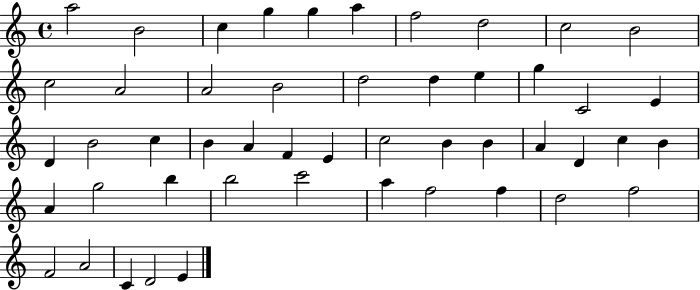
{
  \clef treble
  \time 4/4
  \defaultTimeSignature
  \key c \major
  a''2 b'2 | c''4 g''4 g''4 a''4 | f''2 d''2 | c''2 b'2 | \break c''2 a'2 | a'2 b'2 | d''2 d''4 e''4 | g''4 c'2 e'4 | \break d'4 b'2 c''4 | b'4 a'4 f'4 e'4 | c''2 b'4 b'4 | a'4 d'4 c''4 b'4 | \break a'4 g''2 b''4 | b''2 c'''2 | a''4 f''2 f''4 | d''2 f''2 | \break f'2 a'2 | c'4 d'2 e'4 | \bar "|."
}